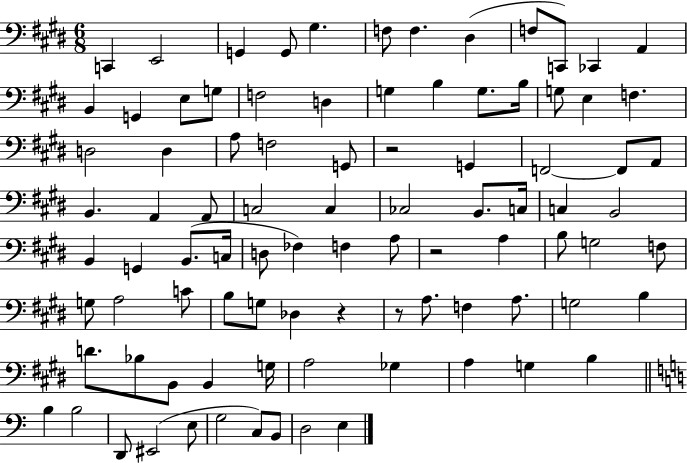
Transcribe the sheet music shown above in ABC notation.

X:1
T:
M:6/8
L:1/8
K:E clef=bass
=C,,2 E,,4 | =G,,2 =G,, ^G,3 | =F, =F,3 (D,2 | =F, =C,,) _C,,2 A,,2 |
B,,2 =G,,2 E, =G, | =F,4 =D,2 | =G,2 B,2 =G,3/2 B,/2 | =G, E,2 =F,3 |
=D,4 =D,2 | A, =F,4 =G,, | z4 =G,,2 | =F,,4- =F,, A,, |
B,,3 A,,2 A,, | =C,4 =C,2 | _C,4 B,,3/2 =C,/2 | =C,2 B,,4 |
B,,2 =G,,2 (B,,3/2 =C,/2 | =D, _F,2) =F,2 A, | z4 A,2 | B, =G,4 =F, |
=G, A,4 =C | B, =G, _D,2 z2 | z A,3/2 =F,2 A,3/2 | =G,4 B,2 |
=D3/2 _B, =B,, =B,,2 =G,/2 | A,4 _G,2 | A,2 =G,2 B,2 ||
K:C clef=bass
B,2 B,4 | D,, (^E,,4 =E, | G,4 C,) B,, | D,4 E,2 |]